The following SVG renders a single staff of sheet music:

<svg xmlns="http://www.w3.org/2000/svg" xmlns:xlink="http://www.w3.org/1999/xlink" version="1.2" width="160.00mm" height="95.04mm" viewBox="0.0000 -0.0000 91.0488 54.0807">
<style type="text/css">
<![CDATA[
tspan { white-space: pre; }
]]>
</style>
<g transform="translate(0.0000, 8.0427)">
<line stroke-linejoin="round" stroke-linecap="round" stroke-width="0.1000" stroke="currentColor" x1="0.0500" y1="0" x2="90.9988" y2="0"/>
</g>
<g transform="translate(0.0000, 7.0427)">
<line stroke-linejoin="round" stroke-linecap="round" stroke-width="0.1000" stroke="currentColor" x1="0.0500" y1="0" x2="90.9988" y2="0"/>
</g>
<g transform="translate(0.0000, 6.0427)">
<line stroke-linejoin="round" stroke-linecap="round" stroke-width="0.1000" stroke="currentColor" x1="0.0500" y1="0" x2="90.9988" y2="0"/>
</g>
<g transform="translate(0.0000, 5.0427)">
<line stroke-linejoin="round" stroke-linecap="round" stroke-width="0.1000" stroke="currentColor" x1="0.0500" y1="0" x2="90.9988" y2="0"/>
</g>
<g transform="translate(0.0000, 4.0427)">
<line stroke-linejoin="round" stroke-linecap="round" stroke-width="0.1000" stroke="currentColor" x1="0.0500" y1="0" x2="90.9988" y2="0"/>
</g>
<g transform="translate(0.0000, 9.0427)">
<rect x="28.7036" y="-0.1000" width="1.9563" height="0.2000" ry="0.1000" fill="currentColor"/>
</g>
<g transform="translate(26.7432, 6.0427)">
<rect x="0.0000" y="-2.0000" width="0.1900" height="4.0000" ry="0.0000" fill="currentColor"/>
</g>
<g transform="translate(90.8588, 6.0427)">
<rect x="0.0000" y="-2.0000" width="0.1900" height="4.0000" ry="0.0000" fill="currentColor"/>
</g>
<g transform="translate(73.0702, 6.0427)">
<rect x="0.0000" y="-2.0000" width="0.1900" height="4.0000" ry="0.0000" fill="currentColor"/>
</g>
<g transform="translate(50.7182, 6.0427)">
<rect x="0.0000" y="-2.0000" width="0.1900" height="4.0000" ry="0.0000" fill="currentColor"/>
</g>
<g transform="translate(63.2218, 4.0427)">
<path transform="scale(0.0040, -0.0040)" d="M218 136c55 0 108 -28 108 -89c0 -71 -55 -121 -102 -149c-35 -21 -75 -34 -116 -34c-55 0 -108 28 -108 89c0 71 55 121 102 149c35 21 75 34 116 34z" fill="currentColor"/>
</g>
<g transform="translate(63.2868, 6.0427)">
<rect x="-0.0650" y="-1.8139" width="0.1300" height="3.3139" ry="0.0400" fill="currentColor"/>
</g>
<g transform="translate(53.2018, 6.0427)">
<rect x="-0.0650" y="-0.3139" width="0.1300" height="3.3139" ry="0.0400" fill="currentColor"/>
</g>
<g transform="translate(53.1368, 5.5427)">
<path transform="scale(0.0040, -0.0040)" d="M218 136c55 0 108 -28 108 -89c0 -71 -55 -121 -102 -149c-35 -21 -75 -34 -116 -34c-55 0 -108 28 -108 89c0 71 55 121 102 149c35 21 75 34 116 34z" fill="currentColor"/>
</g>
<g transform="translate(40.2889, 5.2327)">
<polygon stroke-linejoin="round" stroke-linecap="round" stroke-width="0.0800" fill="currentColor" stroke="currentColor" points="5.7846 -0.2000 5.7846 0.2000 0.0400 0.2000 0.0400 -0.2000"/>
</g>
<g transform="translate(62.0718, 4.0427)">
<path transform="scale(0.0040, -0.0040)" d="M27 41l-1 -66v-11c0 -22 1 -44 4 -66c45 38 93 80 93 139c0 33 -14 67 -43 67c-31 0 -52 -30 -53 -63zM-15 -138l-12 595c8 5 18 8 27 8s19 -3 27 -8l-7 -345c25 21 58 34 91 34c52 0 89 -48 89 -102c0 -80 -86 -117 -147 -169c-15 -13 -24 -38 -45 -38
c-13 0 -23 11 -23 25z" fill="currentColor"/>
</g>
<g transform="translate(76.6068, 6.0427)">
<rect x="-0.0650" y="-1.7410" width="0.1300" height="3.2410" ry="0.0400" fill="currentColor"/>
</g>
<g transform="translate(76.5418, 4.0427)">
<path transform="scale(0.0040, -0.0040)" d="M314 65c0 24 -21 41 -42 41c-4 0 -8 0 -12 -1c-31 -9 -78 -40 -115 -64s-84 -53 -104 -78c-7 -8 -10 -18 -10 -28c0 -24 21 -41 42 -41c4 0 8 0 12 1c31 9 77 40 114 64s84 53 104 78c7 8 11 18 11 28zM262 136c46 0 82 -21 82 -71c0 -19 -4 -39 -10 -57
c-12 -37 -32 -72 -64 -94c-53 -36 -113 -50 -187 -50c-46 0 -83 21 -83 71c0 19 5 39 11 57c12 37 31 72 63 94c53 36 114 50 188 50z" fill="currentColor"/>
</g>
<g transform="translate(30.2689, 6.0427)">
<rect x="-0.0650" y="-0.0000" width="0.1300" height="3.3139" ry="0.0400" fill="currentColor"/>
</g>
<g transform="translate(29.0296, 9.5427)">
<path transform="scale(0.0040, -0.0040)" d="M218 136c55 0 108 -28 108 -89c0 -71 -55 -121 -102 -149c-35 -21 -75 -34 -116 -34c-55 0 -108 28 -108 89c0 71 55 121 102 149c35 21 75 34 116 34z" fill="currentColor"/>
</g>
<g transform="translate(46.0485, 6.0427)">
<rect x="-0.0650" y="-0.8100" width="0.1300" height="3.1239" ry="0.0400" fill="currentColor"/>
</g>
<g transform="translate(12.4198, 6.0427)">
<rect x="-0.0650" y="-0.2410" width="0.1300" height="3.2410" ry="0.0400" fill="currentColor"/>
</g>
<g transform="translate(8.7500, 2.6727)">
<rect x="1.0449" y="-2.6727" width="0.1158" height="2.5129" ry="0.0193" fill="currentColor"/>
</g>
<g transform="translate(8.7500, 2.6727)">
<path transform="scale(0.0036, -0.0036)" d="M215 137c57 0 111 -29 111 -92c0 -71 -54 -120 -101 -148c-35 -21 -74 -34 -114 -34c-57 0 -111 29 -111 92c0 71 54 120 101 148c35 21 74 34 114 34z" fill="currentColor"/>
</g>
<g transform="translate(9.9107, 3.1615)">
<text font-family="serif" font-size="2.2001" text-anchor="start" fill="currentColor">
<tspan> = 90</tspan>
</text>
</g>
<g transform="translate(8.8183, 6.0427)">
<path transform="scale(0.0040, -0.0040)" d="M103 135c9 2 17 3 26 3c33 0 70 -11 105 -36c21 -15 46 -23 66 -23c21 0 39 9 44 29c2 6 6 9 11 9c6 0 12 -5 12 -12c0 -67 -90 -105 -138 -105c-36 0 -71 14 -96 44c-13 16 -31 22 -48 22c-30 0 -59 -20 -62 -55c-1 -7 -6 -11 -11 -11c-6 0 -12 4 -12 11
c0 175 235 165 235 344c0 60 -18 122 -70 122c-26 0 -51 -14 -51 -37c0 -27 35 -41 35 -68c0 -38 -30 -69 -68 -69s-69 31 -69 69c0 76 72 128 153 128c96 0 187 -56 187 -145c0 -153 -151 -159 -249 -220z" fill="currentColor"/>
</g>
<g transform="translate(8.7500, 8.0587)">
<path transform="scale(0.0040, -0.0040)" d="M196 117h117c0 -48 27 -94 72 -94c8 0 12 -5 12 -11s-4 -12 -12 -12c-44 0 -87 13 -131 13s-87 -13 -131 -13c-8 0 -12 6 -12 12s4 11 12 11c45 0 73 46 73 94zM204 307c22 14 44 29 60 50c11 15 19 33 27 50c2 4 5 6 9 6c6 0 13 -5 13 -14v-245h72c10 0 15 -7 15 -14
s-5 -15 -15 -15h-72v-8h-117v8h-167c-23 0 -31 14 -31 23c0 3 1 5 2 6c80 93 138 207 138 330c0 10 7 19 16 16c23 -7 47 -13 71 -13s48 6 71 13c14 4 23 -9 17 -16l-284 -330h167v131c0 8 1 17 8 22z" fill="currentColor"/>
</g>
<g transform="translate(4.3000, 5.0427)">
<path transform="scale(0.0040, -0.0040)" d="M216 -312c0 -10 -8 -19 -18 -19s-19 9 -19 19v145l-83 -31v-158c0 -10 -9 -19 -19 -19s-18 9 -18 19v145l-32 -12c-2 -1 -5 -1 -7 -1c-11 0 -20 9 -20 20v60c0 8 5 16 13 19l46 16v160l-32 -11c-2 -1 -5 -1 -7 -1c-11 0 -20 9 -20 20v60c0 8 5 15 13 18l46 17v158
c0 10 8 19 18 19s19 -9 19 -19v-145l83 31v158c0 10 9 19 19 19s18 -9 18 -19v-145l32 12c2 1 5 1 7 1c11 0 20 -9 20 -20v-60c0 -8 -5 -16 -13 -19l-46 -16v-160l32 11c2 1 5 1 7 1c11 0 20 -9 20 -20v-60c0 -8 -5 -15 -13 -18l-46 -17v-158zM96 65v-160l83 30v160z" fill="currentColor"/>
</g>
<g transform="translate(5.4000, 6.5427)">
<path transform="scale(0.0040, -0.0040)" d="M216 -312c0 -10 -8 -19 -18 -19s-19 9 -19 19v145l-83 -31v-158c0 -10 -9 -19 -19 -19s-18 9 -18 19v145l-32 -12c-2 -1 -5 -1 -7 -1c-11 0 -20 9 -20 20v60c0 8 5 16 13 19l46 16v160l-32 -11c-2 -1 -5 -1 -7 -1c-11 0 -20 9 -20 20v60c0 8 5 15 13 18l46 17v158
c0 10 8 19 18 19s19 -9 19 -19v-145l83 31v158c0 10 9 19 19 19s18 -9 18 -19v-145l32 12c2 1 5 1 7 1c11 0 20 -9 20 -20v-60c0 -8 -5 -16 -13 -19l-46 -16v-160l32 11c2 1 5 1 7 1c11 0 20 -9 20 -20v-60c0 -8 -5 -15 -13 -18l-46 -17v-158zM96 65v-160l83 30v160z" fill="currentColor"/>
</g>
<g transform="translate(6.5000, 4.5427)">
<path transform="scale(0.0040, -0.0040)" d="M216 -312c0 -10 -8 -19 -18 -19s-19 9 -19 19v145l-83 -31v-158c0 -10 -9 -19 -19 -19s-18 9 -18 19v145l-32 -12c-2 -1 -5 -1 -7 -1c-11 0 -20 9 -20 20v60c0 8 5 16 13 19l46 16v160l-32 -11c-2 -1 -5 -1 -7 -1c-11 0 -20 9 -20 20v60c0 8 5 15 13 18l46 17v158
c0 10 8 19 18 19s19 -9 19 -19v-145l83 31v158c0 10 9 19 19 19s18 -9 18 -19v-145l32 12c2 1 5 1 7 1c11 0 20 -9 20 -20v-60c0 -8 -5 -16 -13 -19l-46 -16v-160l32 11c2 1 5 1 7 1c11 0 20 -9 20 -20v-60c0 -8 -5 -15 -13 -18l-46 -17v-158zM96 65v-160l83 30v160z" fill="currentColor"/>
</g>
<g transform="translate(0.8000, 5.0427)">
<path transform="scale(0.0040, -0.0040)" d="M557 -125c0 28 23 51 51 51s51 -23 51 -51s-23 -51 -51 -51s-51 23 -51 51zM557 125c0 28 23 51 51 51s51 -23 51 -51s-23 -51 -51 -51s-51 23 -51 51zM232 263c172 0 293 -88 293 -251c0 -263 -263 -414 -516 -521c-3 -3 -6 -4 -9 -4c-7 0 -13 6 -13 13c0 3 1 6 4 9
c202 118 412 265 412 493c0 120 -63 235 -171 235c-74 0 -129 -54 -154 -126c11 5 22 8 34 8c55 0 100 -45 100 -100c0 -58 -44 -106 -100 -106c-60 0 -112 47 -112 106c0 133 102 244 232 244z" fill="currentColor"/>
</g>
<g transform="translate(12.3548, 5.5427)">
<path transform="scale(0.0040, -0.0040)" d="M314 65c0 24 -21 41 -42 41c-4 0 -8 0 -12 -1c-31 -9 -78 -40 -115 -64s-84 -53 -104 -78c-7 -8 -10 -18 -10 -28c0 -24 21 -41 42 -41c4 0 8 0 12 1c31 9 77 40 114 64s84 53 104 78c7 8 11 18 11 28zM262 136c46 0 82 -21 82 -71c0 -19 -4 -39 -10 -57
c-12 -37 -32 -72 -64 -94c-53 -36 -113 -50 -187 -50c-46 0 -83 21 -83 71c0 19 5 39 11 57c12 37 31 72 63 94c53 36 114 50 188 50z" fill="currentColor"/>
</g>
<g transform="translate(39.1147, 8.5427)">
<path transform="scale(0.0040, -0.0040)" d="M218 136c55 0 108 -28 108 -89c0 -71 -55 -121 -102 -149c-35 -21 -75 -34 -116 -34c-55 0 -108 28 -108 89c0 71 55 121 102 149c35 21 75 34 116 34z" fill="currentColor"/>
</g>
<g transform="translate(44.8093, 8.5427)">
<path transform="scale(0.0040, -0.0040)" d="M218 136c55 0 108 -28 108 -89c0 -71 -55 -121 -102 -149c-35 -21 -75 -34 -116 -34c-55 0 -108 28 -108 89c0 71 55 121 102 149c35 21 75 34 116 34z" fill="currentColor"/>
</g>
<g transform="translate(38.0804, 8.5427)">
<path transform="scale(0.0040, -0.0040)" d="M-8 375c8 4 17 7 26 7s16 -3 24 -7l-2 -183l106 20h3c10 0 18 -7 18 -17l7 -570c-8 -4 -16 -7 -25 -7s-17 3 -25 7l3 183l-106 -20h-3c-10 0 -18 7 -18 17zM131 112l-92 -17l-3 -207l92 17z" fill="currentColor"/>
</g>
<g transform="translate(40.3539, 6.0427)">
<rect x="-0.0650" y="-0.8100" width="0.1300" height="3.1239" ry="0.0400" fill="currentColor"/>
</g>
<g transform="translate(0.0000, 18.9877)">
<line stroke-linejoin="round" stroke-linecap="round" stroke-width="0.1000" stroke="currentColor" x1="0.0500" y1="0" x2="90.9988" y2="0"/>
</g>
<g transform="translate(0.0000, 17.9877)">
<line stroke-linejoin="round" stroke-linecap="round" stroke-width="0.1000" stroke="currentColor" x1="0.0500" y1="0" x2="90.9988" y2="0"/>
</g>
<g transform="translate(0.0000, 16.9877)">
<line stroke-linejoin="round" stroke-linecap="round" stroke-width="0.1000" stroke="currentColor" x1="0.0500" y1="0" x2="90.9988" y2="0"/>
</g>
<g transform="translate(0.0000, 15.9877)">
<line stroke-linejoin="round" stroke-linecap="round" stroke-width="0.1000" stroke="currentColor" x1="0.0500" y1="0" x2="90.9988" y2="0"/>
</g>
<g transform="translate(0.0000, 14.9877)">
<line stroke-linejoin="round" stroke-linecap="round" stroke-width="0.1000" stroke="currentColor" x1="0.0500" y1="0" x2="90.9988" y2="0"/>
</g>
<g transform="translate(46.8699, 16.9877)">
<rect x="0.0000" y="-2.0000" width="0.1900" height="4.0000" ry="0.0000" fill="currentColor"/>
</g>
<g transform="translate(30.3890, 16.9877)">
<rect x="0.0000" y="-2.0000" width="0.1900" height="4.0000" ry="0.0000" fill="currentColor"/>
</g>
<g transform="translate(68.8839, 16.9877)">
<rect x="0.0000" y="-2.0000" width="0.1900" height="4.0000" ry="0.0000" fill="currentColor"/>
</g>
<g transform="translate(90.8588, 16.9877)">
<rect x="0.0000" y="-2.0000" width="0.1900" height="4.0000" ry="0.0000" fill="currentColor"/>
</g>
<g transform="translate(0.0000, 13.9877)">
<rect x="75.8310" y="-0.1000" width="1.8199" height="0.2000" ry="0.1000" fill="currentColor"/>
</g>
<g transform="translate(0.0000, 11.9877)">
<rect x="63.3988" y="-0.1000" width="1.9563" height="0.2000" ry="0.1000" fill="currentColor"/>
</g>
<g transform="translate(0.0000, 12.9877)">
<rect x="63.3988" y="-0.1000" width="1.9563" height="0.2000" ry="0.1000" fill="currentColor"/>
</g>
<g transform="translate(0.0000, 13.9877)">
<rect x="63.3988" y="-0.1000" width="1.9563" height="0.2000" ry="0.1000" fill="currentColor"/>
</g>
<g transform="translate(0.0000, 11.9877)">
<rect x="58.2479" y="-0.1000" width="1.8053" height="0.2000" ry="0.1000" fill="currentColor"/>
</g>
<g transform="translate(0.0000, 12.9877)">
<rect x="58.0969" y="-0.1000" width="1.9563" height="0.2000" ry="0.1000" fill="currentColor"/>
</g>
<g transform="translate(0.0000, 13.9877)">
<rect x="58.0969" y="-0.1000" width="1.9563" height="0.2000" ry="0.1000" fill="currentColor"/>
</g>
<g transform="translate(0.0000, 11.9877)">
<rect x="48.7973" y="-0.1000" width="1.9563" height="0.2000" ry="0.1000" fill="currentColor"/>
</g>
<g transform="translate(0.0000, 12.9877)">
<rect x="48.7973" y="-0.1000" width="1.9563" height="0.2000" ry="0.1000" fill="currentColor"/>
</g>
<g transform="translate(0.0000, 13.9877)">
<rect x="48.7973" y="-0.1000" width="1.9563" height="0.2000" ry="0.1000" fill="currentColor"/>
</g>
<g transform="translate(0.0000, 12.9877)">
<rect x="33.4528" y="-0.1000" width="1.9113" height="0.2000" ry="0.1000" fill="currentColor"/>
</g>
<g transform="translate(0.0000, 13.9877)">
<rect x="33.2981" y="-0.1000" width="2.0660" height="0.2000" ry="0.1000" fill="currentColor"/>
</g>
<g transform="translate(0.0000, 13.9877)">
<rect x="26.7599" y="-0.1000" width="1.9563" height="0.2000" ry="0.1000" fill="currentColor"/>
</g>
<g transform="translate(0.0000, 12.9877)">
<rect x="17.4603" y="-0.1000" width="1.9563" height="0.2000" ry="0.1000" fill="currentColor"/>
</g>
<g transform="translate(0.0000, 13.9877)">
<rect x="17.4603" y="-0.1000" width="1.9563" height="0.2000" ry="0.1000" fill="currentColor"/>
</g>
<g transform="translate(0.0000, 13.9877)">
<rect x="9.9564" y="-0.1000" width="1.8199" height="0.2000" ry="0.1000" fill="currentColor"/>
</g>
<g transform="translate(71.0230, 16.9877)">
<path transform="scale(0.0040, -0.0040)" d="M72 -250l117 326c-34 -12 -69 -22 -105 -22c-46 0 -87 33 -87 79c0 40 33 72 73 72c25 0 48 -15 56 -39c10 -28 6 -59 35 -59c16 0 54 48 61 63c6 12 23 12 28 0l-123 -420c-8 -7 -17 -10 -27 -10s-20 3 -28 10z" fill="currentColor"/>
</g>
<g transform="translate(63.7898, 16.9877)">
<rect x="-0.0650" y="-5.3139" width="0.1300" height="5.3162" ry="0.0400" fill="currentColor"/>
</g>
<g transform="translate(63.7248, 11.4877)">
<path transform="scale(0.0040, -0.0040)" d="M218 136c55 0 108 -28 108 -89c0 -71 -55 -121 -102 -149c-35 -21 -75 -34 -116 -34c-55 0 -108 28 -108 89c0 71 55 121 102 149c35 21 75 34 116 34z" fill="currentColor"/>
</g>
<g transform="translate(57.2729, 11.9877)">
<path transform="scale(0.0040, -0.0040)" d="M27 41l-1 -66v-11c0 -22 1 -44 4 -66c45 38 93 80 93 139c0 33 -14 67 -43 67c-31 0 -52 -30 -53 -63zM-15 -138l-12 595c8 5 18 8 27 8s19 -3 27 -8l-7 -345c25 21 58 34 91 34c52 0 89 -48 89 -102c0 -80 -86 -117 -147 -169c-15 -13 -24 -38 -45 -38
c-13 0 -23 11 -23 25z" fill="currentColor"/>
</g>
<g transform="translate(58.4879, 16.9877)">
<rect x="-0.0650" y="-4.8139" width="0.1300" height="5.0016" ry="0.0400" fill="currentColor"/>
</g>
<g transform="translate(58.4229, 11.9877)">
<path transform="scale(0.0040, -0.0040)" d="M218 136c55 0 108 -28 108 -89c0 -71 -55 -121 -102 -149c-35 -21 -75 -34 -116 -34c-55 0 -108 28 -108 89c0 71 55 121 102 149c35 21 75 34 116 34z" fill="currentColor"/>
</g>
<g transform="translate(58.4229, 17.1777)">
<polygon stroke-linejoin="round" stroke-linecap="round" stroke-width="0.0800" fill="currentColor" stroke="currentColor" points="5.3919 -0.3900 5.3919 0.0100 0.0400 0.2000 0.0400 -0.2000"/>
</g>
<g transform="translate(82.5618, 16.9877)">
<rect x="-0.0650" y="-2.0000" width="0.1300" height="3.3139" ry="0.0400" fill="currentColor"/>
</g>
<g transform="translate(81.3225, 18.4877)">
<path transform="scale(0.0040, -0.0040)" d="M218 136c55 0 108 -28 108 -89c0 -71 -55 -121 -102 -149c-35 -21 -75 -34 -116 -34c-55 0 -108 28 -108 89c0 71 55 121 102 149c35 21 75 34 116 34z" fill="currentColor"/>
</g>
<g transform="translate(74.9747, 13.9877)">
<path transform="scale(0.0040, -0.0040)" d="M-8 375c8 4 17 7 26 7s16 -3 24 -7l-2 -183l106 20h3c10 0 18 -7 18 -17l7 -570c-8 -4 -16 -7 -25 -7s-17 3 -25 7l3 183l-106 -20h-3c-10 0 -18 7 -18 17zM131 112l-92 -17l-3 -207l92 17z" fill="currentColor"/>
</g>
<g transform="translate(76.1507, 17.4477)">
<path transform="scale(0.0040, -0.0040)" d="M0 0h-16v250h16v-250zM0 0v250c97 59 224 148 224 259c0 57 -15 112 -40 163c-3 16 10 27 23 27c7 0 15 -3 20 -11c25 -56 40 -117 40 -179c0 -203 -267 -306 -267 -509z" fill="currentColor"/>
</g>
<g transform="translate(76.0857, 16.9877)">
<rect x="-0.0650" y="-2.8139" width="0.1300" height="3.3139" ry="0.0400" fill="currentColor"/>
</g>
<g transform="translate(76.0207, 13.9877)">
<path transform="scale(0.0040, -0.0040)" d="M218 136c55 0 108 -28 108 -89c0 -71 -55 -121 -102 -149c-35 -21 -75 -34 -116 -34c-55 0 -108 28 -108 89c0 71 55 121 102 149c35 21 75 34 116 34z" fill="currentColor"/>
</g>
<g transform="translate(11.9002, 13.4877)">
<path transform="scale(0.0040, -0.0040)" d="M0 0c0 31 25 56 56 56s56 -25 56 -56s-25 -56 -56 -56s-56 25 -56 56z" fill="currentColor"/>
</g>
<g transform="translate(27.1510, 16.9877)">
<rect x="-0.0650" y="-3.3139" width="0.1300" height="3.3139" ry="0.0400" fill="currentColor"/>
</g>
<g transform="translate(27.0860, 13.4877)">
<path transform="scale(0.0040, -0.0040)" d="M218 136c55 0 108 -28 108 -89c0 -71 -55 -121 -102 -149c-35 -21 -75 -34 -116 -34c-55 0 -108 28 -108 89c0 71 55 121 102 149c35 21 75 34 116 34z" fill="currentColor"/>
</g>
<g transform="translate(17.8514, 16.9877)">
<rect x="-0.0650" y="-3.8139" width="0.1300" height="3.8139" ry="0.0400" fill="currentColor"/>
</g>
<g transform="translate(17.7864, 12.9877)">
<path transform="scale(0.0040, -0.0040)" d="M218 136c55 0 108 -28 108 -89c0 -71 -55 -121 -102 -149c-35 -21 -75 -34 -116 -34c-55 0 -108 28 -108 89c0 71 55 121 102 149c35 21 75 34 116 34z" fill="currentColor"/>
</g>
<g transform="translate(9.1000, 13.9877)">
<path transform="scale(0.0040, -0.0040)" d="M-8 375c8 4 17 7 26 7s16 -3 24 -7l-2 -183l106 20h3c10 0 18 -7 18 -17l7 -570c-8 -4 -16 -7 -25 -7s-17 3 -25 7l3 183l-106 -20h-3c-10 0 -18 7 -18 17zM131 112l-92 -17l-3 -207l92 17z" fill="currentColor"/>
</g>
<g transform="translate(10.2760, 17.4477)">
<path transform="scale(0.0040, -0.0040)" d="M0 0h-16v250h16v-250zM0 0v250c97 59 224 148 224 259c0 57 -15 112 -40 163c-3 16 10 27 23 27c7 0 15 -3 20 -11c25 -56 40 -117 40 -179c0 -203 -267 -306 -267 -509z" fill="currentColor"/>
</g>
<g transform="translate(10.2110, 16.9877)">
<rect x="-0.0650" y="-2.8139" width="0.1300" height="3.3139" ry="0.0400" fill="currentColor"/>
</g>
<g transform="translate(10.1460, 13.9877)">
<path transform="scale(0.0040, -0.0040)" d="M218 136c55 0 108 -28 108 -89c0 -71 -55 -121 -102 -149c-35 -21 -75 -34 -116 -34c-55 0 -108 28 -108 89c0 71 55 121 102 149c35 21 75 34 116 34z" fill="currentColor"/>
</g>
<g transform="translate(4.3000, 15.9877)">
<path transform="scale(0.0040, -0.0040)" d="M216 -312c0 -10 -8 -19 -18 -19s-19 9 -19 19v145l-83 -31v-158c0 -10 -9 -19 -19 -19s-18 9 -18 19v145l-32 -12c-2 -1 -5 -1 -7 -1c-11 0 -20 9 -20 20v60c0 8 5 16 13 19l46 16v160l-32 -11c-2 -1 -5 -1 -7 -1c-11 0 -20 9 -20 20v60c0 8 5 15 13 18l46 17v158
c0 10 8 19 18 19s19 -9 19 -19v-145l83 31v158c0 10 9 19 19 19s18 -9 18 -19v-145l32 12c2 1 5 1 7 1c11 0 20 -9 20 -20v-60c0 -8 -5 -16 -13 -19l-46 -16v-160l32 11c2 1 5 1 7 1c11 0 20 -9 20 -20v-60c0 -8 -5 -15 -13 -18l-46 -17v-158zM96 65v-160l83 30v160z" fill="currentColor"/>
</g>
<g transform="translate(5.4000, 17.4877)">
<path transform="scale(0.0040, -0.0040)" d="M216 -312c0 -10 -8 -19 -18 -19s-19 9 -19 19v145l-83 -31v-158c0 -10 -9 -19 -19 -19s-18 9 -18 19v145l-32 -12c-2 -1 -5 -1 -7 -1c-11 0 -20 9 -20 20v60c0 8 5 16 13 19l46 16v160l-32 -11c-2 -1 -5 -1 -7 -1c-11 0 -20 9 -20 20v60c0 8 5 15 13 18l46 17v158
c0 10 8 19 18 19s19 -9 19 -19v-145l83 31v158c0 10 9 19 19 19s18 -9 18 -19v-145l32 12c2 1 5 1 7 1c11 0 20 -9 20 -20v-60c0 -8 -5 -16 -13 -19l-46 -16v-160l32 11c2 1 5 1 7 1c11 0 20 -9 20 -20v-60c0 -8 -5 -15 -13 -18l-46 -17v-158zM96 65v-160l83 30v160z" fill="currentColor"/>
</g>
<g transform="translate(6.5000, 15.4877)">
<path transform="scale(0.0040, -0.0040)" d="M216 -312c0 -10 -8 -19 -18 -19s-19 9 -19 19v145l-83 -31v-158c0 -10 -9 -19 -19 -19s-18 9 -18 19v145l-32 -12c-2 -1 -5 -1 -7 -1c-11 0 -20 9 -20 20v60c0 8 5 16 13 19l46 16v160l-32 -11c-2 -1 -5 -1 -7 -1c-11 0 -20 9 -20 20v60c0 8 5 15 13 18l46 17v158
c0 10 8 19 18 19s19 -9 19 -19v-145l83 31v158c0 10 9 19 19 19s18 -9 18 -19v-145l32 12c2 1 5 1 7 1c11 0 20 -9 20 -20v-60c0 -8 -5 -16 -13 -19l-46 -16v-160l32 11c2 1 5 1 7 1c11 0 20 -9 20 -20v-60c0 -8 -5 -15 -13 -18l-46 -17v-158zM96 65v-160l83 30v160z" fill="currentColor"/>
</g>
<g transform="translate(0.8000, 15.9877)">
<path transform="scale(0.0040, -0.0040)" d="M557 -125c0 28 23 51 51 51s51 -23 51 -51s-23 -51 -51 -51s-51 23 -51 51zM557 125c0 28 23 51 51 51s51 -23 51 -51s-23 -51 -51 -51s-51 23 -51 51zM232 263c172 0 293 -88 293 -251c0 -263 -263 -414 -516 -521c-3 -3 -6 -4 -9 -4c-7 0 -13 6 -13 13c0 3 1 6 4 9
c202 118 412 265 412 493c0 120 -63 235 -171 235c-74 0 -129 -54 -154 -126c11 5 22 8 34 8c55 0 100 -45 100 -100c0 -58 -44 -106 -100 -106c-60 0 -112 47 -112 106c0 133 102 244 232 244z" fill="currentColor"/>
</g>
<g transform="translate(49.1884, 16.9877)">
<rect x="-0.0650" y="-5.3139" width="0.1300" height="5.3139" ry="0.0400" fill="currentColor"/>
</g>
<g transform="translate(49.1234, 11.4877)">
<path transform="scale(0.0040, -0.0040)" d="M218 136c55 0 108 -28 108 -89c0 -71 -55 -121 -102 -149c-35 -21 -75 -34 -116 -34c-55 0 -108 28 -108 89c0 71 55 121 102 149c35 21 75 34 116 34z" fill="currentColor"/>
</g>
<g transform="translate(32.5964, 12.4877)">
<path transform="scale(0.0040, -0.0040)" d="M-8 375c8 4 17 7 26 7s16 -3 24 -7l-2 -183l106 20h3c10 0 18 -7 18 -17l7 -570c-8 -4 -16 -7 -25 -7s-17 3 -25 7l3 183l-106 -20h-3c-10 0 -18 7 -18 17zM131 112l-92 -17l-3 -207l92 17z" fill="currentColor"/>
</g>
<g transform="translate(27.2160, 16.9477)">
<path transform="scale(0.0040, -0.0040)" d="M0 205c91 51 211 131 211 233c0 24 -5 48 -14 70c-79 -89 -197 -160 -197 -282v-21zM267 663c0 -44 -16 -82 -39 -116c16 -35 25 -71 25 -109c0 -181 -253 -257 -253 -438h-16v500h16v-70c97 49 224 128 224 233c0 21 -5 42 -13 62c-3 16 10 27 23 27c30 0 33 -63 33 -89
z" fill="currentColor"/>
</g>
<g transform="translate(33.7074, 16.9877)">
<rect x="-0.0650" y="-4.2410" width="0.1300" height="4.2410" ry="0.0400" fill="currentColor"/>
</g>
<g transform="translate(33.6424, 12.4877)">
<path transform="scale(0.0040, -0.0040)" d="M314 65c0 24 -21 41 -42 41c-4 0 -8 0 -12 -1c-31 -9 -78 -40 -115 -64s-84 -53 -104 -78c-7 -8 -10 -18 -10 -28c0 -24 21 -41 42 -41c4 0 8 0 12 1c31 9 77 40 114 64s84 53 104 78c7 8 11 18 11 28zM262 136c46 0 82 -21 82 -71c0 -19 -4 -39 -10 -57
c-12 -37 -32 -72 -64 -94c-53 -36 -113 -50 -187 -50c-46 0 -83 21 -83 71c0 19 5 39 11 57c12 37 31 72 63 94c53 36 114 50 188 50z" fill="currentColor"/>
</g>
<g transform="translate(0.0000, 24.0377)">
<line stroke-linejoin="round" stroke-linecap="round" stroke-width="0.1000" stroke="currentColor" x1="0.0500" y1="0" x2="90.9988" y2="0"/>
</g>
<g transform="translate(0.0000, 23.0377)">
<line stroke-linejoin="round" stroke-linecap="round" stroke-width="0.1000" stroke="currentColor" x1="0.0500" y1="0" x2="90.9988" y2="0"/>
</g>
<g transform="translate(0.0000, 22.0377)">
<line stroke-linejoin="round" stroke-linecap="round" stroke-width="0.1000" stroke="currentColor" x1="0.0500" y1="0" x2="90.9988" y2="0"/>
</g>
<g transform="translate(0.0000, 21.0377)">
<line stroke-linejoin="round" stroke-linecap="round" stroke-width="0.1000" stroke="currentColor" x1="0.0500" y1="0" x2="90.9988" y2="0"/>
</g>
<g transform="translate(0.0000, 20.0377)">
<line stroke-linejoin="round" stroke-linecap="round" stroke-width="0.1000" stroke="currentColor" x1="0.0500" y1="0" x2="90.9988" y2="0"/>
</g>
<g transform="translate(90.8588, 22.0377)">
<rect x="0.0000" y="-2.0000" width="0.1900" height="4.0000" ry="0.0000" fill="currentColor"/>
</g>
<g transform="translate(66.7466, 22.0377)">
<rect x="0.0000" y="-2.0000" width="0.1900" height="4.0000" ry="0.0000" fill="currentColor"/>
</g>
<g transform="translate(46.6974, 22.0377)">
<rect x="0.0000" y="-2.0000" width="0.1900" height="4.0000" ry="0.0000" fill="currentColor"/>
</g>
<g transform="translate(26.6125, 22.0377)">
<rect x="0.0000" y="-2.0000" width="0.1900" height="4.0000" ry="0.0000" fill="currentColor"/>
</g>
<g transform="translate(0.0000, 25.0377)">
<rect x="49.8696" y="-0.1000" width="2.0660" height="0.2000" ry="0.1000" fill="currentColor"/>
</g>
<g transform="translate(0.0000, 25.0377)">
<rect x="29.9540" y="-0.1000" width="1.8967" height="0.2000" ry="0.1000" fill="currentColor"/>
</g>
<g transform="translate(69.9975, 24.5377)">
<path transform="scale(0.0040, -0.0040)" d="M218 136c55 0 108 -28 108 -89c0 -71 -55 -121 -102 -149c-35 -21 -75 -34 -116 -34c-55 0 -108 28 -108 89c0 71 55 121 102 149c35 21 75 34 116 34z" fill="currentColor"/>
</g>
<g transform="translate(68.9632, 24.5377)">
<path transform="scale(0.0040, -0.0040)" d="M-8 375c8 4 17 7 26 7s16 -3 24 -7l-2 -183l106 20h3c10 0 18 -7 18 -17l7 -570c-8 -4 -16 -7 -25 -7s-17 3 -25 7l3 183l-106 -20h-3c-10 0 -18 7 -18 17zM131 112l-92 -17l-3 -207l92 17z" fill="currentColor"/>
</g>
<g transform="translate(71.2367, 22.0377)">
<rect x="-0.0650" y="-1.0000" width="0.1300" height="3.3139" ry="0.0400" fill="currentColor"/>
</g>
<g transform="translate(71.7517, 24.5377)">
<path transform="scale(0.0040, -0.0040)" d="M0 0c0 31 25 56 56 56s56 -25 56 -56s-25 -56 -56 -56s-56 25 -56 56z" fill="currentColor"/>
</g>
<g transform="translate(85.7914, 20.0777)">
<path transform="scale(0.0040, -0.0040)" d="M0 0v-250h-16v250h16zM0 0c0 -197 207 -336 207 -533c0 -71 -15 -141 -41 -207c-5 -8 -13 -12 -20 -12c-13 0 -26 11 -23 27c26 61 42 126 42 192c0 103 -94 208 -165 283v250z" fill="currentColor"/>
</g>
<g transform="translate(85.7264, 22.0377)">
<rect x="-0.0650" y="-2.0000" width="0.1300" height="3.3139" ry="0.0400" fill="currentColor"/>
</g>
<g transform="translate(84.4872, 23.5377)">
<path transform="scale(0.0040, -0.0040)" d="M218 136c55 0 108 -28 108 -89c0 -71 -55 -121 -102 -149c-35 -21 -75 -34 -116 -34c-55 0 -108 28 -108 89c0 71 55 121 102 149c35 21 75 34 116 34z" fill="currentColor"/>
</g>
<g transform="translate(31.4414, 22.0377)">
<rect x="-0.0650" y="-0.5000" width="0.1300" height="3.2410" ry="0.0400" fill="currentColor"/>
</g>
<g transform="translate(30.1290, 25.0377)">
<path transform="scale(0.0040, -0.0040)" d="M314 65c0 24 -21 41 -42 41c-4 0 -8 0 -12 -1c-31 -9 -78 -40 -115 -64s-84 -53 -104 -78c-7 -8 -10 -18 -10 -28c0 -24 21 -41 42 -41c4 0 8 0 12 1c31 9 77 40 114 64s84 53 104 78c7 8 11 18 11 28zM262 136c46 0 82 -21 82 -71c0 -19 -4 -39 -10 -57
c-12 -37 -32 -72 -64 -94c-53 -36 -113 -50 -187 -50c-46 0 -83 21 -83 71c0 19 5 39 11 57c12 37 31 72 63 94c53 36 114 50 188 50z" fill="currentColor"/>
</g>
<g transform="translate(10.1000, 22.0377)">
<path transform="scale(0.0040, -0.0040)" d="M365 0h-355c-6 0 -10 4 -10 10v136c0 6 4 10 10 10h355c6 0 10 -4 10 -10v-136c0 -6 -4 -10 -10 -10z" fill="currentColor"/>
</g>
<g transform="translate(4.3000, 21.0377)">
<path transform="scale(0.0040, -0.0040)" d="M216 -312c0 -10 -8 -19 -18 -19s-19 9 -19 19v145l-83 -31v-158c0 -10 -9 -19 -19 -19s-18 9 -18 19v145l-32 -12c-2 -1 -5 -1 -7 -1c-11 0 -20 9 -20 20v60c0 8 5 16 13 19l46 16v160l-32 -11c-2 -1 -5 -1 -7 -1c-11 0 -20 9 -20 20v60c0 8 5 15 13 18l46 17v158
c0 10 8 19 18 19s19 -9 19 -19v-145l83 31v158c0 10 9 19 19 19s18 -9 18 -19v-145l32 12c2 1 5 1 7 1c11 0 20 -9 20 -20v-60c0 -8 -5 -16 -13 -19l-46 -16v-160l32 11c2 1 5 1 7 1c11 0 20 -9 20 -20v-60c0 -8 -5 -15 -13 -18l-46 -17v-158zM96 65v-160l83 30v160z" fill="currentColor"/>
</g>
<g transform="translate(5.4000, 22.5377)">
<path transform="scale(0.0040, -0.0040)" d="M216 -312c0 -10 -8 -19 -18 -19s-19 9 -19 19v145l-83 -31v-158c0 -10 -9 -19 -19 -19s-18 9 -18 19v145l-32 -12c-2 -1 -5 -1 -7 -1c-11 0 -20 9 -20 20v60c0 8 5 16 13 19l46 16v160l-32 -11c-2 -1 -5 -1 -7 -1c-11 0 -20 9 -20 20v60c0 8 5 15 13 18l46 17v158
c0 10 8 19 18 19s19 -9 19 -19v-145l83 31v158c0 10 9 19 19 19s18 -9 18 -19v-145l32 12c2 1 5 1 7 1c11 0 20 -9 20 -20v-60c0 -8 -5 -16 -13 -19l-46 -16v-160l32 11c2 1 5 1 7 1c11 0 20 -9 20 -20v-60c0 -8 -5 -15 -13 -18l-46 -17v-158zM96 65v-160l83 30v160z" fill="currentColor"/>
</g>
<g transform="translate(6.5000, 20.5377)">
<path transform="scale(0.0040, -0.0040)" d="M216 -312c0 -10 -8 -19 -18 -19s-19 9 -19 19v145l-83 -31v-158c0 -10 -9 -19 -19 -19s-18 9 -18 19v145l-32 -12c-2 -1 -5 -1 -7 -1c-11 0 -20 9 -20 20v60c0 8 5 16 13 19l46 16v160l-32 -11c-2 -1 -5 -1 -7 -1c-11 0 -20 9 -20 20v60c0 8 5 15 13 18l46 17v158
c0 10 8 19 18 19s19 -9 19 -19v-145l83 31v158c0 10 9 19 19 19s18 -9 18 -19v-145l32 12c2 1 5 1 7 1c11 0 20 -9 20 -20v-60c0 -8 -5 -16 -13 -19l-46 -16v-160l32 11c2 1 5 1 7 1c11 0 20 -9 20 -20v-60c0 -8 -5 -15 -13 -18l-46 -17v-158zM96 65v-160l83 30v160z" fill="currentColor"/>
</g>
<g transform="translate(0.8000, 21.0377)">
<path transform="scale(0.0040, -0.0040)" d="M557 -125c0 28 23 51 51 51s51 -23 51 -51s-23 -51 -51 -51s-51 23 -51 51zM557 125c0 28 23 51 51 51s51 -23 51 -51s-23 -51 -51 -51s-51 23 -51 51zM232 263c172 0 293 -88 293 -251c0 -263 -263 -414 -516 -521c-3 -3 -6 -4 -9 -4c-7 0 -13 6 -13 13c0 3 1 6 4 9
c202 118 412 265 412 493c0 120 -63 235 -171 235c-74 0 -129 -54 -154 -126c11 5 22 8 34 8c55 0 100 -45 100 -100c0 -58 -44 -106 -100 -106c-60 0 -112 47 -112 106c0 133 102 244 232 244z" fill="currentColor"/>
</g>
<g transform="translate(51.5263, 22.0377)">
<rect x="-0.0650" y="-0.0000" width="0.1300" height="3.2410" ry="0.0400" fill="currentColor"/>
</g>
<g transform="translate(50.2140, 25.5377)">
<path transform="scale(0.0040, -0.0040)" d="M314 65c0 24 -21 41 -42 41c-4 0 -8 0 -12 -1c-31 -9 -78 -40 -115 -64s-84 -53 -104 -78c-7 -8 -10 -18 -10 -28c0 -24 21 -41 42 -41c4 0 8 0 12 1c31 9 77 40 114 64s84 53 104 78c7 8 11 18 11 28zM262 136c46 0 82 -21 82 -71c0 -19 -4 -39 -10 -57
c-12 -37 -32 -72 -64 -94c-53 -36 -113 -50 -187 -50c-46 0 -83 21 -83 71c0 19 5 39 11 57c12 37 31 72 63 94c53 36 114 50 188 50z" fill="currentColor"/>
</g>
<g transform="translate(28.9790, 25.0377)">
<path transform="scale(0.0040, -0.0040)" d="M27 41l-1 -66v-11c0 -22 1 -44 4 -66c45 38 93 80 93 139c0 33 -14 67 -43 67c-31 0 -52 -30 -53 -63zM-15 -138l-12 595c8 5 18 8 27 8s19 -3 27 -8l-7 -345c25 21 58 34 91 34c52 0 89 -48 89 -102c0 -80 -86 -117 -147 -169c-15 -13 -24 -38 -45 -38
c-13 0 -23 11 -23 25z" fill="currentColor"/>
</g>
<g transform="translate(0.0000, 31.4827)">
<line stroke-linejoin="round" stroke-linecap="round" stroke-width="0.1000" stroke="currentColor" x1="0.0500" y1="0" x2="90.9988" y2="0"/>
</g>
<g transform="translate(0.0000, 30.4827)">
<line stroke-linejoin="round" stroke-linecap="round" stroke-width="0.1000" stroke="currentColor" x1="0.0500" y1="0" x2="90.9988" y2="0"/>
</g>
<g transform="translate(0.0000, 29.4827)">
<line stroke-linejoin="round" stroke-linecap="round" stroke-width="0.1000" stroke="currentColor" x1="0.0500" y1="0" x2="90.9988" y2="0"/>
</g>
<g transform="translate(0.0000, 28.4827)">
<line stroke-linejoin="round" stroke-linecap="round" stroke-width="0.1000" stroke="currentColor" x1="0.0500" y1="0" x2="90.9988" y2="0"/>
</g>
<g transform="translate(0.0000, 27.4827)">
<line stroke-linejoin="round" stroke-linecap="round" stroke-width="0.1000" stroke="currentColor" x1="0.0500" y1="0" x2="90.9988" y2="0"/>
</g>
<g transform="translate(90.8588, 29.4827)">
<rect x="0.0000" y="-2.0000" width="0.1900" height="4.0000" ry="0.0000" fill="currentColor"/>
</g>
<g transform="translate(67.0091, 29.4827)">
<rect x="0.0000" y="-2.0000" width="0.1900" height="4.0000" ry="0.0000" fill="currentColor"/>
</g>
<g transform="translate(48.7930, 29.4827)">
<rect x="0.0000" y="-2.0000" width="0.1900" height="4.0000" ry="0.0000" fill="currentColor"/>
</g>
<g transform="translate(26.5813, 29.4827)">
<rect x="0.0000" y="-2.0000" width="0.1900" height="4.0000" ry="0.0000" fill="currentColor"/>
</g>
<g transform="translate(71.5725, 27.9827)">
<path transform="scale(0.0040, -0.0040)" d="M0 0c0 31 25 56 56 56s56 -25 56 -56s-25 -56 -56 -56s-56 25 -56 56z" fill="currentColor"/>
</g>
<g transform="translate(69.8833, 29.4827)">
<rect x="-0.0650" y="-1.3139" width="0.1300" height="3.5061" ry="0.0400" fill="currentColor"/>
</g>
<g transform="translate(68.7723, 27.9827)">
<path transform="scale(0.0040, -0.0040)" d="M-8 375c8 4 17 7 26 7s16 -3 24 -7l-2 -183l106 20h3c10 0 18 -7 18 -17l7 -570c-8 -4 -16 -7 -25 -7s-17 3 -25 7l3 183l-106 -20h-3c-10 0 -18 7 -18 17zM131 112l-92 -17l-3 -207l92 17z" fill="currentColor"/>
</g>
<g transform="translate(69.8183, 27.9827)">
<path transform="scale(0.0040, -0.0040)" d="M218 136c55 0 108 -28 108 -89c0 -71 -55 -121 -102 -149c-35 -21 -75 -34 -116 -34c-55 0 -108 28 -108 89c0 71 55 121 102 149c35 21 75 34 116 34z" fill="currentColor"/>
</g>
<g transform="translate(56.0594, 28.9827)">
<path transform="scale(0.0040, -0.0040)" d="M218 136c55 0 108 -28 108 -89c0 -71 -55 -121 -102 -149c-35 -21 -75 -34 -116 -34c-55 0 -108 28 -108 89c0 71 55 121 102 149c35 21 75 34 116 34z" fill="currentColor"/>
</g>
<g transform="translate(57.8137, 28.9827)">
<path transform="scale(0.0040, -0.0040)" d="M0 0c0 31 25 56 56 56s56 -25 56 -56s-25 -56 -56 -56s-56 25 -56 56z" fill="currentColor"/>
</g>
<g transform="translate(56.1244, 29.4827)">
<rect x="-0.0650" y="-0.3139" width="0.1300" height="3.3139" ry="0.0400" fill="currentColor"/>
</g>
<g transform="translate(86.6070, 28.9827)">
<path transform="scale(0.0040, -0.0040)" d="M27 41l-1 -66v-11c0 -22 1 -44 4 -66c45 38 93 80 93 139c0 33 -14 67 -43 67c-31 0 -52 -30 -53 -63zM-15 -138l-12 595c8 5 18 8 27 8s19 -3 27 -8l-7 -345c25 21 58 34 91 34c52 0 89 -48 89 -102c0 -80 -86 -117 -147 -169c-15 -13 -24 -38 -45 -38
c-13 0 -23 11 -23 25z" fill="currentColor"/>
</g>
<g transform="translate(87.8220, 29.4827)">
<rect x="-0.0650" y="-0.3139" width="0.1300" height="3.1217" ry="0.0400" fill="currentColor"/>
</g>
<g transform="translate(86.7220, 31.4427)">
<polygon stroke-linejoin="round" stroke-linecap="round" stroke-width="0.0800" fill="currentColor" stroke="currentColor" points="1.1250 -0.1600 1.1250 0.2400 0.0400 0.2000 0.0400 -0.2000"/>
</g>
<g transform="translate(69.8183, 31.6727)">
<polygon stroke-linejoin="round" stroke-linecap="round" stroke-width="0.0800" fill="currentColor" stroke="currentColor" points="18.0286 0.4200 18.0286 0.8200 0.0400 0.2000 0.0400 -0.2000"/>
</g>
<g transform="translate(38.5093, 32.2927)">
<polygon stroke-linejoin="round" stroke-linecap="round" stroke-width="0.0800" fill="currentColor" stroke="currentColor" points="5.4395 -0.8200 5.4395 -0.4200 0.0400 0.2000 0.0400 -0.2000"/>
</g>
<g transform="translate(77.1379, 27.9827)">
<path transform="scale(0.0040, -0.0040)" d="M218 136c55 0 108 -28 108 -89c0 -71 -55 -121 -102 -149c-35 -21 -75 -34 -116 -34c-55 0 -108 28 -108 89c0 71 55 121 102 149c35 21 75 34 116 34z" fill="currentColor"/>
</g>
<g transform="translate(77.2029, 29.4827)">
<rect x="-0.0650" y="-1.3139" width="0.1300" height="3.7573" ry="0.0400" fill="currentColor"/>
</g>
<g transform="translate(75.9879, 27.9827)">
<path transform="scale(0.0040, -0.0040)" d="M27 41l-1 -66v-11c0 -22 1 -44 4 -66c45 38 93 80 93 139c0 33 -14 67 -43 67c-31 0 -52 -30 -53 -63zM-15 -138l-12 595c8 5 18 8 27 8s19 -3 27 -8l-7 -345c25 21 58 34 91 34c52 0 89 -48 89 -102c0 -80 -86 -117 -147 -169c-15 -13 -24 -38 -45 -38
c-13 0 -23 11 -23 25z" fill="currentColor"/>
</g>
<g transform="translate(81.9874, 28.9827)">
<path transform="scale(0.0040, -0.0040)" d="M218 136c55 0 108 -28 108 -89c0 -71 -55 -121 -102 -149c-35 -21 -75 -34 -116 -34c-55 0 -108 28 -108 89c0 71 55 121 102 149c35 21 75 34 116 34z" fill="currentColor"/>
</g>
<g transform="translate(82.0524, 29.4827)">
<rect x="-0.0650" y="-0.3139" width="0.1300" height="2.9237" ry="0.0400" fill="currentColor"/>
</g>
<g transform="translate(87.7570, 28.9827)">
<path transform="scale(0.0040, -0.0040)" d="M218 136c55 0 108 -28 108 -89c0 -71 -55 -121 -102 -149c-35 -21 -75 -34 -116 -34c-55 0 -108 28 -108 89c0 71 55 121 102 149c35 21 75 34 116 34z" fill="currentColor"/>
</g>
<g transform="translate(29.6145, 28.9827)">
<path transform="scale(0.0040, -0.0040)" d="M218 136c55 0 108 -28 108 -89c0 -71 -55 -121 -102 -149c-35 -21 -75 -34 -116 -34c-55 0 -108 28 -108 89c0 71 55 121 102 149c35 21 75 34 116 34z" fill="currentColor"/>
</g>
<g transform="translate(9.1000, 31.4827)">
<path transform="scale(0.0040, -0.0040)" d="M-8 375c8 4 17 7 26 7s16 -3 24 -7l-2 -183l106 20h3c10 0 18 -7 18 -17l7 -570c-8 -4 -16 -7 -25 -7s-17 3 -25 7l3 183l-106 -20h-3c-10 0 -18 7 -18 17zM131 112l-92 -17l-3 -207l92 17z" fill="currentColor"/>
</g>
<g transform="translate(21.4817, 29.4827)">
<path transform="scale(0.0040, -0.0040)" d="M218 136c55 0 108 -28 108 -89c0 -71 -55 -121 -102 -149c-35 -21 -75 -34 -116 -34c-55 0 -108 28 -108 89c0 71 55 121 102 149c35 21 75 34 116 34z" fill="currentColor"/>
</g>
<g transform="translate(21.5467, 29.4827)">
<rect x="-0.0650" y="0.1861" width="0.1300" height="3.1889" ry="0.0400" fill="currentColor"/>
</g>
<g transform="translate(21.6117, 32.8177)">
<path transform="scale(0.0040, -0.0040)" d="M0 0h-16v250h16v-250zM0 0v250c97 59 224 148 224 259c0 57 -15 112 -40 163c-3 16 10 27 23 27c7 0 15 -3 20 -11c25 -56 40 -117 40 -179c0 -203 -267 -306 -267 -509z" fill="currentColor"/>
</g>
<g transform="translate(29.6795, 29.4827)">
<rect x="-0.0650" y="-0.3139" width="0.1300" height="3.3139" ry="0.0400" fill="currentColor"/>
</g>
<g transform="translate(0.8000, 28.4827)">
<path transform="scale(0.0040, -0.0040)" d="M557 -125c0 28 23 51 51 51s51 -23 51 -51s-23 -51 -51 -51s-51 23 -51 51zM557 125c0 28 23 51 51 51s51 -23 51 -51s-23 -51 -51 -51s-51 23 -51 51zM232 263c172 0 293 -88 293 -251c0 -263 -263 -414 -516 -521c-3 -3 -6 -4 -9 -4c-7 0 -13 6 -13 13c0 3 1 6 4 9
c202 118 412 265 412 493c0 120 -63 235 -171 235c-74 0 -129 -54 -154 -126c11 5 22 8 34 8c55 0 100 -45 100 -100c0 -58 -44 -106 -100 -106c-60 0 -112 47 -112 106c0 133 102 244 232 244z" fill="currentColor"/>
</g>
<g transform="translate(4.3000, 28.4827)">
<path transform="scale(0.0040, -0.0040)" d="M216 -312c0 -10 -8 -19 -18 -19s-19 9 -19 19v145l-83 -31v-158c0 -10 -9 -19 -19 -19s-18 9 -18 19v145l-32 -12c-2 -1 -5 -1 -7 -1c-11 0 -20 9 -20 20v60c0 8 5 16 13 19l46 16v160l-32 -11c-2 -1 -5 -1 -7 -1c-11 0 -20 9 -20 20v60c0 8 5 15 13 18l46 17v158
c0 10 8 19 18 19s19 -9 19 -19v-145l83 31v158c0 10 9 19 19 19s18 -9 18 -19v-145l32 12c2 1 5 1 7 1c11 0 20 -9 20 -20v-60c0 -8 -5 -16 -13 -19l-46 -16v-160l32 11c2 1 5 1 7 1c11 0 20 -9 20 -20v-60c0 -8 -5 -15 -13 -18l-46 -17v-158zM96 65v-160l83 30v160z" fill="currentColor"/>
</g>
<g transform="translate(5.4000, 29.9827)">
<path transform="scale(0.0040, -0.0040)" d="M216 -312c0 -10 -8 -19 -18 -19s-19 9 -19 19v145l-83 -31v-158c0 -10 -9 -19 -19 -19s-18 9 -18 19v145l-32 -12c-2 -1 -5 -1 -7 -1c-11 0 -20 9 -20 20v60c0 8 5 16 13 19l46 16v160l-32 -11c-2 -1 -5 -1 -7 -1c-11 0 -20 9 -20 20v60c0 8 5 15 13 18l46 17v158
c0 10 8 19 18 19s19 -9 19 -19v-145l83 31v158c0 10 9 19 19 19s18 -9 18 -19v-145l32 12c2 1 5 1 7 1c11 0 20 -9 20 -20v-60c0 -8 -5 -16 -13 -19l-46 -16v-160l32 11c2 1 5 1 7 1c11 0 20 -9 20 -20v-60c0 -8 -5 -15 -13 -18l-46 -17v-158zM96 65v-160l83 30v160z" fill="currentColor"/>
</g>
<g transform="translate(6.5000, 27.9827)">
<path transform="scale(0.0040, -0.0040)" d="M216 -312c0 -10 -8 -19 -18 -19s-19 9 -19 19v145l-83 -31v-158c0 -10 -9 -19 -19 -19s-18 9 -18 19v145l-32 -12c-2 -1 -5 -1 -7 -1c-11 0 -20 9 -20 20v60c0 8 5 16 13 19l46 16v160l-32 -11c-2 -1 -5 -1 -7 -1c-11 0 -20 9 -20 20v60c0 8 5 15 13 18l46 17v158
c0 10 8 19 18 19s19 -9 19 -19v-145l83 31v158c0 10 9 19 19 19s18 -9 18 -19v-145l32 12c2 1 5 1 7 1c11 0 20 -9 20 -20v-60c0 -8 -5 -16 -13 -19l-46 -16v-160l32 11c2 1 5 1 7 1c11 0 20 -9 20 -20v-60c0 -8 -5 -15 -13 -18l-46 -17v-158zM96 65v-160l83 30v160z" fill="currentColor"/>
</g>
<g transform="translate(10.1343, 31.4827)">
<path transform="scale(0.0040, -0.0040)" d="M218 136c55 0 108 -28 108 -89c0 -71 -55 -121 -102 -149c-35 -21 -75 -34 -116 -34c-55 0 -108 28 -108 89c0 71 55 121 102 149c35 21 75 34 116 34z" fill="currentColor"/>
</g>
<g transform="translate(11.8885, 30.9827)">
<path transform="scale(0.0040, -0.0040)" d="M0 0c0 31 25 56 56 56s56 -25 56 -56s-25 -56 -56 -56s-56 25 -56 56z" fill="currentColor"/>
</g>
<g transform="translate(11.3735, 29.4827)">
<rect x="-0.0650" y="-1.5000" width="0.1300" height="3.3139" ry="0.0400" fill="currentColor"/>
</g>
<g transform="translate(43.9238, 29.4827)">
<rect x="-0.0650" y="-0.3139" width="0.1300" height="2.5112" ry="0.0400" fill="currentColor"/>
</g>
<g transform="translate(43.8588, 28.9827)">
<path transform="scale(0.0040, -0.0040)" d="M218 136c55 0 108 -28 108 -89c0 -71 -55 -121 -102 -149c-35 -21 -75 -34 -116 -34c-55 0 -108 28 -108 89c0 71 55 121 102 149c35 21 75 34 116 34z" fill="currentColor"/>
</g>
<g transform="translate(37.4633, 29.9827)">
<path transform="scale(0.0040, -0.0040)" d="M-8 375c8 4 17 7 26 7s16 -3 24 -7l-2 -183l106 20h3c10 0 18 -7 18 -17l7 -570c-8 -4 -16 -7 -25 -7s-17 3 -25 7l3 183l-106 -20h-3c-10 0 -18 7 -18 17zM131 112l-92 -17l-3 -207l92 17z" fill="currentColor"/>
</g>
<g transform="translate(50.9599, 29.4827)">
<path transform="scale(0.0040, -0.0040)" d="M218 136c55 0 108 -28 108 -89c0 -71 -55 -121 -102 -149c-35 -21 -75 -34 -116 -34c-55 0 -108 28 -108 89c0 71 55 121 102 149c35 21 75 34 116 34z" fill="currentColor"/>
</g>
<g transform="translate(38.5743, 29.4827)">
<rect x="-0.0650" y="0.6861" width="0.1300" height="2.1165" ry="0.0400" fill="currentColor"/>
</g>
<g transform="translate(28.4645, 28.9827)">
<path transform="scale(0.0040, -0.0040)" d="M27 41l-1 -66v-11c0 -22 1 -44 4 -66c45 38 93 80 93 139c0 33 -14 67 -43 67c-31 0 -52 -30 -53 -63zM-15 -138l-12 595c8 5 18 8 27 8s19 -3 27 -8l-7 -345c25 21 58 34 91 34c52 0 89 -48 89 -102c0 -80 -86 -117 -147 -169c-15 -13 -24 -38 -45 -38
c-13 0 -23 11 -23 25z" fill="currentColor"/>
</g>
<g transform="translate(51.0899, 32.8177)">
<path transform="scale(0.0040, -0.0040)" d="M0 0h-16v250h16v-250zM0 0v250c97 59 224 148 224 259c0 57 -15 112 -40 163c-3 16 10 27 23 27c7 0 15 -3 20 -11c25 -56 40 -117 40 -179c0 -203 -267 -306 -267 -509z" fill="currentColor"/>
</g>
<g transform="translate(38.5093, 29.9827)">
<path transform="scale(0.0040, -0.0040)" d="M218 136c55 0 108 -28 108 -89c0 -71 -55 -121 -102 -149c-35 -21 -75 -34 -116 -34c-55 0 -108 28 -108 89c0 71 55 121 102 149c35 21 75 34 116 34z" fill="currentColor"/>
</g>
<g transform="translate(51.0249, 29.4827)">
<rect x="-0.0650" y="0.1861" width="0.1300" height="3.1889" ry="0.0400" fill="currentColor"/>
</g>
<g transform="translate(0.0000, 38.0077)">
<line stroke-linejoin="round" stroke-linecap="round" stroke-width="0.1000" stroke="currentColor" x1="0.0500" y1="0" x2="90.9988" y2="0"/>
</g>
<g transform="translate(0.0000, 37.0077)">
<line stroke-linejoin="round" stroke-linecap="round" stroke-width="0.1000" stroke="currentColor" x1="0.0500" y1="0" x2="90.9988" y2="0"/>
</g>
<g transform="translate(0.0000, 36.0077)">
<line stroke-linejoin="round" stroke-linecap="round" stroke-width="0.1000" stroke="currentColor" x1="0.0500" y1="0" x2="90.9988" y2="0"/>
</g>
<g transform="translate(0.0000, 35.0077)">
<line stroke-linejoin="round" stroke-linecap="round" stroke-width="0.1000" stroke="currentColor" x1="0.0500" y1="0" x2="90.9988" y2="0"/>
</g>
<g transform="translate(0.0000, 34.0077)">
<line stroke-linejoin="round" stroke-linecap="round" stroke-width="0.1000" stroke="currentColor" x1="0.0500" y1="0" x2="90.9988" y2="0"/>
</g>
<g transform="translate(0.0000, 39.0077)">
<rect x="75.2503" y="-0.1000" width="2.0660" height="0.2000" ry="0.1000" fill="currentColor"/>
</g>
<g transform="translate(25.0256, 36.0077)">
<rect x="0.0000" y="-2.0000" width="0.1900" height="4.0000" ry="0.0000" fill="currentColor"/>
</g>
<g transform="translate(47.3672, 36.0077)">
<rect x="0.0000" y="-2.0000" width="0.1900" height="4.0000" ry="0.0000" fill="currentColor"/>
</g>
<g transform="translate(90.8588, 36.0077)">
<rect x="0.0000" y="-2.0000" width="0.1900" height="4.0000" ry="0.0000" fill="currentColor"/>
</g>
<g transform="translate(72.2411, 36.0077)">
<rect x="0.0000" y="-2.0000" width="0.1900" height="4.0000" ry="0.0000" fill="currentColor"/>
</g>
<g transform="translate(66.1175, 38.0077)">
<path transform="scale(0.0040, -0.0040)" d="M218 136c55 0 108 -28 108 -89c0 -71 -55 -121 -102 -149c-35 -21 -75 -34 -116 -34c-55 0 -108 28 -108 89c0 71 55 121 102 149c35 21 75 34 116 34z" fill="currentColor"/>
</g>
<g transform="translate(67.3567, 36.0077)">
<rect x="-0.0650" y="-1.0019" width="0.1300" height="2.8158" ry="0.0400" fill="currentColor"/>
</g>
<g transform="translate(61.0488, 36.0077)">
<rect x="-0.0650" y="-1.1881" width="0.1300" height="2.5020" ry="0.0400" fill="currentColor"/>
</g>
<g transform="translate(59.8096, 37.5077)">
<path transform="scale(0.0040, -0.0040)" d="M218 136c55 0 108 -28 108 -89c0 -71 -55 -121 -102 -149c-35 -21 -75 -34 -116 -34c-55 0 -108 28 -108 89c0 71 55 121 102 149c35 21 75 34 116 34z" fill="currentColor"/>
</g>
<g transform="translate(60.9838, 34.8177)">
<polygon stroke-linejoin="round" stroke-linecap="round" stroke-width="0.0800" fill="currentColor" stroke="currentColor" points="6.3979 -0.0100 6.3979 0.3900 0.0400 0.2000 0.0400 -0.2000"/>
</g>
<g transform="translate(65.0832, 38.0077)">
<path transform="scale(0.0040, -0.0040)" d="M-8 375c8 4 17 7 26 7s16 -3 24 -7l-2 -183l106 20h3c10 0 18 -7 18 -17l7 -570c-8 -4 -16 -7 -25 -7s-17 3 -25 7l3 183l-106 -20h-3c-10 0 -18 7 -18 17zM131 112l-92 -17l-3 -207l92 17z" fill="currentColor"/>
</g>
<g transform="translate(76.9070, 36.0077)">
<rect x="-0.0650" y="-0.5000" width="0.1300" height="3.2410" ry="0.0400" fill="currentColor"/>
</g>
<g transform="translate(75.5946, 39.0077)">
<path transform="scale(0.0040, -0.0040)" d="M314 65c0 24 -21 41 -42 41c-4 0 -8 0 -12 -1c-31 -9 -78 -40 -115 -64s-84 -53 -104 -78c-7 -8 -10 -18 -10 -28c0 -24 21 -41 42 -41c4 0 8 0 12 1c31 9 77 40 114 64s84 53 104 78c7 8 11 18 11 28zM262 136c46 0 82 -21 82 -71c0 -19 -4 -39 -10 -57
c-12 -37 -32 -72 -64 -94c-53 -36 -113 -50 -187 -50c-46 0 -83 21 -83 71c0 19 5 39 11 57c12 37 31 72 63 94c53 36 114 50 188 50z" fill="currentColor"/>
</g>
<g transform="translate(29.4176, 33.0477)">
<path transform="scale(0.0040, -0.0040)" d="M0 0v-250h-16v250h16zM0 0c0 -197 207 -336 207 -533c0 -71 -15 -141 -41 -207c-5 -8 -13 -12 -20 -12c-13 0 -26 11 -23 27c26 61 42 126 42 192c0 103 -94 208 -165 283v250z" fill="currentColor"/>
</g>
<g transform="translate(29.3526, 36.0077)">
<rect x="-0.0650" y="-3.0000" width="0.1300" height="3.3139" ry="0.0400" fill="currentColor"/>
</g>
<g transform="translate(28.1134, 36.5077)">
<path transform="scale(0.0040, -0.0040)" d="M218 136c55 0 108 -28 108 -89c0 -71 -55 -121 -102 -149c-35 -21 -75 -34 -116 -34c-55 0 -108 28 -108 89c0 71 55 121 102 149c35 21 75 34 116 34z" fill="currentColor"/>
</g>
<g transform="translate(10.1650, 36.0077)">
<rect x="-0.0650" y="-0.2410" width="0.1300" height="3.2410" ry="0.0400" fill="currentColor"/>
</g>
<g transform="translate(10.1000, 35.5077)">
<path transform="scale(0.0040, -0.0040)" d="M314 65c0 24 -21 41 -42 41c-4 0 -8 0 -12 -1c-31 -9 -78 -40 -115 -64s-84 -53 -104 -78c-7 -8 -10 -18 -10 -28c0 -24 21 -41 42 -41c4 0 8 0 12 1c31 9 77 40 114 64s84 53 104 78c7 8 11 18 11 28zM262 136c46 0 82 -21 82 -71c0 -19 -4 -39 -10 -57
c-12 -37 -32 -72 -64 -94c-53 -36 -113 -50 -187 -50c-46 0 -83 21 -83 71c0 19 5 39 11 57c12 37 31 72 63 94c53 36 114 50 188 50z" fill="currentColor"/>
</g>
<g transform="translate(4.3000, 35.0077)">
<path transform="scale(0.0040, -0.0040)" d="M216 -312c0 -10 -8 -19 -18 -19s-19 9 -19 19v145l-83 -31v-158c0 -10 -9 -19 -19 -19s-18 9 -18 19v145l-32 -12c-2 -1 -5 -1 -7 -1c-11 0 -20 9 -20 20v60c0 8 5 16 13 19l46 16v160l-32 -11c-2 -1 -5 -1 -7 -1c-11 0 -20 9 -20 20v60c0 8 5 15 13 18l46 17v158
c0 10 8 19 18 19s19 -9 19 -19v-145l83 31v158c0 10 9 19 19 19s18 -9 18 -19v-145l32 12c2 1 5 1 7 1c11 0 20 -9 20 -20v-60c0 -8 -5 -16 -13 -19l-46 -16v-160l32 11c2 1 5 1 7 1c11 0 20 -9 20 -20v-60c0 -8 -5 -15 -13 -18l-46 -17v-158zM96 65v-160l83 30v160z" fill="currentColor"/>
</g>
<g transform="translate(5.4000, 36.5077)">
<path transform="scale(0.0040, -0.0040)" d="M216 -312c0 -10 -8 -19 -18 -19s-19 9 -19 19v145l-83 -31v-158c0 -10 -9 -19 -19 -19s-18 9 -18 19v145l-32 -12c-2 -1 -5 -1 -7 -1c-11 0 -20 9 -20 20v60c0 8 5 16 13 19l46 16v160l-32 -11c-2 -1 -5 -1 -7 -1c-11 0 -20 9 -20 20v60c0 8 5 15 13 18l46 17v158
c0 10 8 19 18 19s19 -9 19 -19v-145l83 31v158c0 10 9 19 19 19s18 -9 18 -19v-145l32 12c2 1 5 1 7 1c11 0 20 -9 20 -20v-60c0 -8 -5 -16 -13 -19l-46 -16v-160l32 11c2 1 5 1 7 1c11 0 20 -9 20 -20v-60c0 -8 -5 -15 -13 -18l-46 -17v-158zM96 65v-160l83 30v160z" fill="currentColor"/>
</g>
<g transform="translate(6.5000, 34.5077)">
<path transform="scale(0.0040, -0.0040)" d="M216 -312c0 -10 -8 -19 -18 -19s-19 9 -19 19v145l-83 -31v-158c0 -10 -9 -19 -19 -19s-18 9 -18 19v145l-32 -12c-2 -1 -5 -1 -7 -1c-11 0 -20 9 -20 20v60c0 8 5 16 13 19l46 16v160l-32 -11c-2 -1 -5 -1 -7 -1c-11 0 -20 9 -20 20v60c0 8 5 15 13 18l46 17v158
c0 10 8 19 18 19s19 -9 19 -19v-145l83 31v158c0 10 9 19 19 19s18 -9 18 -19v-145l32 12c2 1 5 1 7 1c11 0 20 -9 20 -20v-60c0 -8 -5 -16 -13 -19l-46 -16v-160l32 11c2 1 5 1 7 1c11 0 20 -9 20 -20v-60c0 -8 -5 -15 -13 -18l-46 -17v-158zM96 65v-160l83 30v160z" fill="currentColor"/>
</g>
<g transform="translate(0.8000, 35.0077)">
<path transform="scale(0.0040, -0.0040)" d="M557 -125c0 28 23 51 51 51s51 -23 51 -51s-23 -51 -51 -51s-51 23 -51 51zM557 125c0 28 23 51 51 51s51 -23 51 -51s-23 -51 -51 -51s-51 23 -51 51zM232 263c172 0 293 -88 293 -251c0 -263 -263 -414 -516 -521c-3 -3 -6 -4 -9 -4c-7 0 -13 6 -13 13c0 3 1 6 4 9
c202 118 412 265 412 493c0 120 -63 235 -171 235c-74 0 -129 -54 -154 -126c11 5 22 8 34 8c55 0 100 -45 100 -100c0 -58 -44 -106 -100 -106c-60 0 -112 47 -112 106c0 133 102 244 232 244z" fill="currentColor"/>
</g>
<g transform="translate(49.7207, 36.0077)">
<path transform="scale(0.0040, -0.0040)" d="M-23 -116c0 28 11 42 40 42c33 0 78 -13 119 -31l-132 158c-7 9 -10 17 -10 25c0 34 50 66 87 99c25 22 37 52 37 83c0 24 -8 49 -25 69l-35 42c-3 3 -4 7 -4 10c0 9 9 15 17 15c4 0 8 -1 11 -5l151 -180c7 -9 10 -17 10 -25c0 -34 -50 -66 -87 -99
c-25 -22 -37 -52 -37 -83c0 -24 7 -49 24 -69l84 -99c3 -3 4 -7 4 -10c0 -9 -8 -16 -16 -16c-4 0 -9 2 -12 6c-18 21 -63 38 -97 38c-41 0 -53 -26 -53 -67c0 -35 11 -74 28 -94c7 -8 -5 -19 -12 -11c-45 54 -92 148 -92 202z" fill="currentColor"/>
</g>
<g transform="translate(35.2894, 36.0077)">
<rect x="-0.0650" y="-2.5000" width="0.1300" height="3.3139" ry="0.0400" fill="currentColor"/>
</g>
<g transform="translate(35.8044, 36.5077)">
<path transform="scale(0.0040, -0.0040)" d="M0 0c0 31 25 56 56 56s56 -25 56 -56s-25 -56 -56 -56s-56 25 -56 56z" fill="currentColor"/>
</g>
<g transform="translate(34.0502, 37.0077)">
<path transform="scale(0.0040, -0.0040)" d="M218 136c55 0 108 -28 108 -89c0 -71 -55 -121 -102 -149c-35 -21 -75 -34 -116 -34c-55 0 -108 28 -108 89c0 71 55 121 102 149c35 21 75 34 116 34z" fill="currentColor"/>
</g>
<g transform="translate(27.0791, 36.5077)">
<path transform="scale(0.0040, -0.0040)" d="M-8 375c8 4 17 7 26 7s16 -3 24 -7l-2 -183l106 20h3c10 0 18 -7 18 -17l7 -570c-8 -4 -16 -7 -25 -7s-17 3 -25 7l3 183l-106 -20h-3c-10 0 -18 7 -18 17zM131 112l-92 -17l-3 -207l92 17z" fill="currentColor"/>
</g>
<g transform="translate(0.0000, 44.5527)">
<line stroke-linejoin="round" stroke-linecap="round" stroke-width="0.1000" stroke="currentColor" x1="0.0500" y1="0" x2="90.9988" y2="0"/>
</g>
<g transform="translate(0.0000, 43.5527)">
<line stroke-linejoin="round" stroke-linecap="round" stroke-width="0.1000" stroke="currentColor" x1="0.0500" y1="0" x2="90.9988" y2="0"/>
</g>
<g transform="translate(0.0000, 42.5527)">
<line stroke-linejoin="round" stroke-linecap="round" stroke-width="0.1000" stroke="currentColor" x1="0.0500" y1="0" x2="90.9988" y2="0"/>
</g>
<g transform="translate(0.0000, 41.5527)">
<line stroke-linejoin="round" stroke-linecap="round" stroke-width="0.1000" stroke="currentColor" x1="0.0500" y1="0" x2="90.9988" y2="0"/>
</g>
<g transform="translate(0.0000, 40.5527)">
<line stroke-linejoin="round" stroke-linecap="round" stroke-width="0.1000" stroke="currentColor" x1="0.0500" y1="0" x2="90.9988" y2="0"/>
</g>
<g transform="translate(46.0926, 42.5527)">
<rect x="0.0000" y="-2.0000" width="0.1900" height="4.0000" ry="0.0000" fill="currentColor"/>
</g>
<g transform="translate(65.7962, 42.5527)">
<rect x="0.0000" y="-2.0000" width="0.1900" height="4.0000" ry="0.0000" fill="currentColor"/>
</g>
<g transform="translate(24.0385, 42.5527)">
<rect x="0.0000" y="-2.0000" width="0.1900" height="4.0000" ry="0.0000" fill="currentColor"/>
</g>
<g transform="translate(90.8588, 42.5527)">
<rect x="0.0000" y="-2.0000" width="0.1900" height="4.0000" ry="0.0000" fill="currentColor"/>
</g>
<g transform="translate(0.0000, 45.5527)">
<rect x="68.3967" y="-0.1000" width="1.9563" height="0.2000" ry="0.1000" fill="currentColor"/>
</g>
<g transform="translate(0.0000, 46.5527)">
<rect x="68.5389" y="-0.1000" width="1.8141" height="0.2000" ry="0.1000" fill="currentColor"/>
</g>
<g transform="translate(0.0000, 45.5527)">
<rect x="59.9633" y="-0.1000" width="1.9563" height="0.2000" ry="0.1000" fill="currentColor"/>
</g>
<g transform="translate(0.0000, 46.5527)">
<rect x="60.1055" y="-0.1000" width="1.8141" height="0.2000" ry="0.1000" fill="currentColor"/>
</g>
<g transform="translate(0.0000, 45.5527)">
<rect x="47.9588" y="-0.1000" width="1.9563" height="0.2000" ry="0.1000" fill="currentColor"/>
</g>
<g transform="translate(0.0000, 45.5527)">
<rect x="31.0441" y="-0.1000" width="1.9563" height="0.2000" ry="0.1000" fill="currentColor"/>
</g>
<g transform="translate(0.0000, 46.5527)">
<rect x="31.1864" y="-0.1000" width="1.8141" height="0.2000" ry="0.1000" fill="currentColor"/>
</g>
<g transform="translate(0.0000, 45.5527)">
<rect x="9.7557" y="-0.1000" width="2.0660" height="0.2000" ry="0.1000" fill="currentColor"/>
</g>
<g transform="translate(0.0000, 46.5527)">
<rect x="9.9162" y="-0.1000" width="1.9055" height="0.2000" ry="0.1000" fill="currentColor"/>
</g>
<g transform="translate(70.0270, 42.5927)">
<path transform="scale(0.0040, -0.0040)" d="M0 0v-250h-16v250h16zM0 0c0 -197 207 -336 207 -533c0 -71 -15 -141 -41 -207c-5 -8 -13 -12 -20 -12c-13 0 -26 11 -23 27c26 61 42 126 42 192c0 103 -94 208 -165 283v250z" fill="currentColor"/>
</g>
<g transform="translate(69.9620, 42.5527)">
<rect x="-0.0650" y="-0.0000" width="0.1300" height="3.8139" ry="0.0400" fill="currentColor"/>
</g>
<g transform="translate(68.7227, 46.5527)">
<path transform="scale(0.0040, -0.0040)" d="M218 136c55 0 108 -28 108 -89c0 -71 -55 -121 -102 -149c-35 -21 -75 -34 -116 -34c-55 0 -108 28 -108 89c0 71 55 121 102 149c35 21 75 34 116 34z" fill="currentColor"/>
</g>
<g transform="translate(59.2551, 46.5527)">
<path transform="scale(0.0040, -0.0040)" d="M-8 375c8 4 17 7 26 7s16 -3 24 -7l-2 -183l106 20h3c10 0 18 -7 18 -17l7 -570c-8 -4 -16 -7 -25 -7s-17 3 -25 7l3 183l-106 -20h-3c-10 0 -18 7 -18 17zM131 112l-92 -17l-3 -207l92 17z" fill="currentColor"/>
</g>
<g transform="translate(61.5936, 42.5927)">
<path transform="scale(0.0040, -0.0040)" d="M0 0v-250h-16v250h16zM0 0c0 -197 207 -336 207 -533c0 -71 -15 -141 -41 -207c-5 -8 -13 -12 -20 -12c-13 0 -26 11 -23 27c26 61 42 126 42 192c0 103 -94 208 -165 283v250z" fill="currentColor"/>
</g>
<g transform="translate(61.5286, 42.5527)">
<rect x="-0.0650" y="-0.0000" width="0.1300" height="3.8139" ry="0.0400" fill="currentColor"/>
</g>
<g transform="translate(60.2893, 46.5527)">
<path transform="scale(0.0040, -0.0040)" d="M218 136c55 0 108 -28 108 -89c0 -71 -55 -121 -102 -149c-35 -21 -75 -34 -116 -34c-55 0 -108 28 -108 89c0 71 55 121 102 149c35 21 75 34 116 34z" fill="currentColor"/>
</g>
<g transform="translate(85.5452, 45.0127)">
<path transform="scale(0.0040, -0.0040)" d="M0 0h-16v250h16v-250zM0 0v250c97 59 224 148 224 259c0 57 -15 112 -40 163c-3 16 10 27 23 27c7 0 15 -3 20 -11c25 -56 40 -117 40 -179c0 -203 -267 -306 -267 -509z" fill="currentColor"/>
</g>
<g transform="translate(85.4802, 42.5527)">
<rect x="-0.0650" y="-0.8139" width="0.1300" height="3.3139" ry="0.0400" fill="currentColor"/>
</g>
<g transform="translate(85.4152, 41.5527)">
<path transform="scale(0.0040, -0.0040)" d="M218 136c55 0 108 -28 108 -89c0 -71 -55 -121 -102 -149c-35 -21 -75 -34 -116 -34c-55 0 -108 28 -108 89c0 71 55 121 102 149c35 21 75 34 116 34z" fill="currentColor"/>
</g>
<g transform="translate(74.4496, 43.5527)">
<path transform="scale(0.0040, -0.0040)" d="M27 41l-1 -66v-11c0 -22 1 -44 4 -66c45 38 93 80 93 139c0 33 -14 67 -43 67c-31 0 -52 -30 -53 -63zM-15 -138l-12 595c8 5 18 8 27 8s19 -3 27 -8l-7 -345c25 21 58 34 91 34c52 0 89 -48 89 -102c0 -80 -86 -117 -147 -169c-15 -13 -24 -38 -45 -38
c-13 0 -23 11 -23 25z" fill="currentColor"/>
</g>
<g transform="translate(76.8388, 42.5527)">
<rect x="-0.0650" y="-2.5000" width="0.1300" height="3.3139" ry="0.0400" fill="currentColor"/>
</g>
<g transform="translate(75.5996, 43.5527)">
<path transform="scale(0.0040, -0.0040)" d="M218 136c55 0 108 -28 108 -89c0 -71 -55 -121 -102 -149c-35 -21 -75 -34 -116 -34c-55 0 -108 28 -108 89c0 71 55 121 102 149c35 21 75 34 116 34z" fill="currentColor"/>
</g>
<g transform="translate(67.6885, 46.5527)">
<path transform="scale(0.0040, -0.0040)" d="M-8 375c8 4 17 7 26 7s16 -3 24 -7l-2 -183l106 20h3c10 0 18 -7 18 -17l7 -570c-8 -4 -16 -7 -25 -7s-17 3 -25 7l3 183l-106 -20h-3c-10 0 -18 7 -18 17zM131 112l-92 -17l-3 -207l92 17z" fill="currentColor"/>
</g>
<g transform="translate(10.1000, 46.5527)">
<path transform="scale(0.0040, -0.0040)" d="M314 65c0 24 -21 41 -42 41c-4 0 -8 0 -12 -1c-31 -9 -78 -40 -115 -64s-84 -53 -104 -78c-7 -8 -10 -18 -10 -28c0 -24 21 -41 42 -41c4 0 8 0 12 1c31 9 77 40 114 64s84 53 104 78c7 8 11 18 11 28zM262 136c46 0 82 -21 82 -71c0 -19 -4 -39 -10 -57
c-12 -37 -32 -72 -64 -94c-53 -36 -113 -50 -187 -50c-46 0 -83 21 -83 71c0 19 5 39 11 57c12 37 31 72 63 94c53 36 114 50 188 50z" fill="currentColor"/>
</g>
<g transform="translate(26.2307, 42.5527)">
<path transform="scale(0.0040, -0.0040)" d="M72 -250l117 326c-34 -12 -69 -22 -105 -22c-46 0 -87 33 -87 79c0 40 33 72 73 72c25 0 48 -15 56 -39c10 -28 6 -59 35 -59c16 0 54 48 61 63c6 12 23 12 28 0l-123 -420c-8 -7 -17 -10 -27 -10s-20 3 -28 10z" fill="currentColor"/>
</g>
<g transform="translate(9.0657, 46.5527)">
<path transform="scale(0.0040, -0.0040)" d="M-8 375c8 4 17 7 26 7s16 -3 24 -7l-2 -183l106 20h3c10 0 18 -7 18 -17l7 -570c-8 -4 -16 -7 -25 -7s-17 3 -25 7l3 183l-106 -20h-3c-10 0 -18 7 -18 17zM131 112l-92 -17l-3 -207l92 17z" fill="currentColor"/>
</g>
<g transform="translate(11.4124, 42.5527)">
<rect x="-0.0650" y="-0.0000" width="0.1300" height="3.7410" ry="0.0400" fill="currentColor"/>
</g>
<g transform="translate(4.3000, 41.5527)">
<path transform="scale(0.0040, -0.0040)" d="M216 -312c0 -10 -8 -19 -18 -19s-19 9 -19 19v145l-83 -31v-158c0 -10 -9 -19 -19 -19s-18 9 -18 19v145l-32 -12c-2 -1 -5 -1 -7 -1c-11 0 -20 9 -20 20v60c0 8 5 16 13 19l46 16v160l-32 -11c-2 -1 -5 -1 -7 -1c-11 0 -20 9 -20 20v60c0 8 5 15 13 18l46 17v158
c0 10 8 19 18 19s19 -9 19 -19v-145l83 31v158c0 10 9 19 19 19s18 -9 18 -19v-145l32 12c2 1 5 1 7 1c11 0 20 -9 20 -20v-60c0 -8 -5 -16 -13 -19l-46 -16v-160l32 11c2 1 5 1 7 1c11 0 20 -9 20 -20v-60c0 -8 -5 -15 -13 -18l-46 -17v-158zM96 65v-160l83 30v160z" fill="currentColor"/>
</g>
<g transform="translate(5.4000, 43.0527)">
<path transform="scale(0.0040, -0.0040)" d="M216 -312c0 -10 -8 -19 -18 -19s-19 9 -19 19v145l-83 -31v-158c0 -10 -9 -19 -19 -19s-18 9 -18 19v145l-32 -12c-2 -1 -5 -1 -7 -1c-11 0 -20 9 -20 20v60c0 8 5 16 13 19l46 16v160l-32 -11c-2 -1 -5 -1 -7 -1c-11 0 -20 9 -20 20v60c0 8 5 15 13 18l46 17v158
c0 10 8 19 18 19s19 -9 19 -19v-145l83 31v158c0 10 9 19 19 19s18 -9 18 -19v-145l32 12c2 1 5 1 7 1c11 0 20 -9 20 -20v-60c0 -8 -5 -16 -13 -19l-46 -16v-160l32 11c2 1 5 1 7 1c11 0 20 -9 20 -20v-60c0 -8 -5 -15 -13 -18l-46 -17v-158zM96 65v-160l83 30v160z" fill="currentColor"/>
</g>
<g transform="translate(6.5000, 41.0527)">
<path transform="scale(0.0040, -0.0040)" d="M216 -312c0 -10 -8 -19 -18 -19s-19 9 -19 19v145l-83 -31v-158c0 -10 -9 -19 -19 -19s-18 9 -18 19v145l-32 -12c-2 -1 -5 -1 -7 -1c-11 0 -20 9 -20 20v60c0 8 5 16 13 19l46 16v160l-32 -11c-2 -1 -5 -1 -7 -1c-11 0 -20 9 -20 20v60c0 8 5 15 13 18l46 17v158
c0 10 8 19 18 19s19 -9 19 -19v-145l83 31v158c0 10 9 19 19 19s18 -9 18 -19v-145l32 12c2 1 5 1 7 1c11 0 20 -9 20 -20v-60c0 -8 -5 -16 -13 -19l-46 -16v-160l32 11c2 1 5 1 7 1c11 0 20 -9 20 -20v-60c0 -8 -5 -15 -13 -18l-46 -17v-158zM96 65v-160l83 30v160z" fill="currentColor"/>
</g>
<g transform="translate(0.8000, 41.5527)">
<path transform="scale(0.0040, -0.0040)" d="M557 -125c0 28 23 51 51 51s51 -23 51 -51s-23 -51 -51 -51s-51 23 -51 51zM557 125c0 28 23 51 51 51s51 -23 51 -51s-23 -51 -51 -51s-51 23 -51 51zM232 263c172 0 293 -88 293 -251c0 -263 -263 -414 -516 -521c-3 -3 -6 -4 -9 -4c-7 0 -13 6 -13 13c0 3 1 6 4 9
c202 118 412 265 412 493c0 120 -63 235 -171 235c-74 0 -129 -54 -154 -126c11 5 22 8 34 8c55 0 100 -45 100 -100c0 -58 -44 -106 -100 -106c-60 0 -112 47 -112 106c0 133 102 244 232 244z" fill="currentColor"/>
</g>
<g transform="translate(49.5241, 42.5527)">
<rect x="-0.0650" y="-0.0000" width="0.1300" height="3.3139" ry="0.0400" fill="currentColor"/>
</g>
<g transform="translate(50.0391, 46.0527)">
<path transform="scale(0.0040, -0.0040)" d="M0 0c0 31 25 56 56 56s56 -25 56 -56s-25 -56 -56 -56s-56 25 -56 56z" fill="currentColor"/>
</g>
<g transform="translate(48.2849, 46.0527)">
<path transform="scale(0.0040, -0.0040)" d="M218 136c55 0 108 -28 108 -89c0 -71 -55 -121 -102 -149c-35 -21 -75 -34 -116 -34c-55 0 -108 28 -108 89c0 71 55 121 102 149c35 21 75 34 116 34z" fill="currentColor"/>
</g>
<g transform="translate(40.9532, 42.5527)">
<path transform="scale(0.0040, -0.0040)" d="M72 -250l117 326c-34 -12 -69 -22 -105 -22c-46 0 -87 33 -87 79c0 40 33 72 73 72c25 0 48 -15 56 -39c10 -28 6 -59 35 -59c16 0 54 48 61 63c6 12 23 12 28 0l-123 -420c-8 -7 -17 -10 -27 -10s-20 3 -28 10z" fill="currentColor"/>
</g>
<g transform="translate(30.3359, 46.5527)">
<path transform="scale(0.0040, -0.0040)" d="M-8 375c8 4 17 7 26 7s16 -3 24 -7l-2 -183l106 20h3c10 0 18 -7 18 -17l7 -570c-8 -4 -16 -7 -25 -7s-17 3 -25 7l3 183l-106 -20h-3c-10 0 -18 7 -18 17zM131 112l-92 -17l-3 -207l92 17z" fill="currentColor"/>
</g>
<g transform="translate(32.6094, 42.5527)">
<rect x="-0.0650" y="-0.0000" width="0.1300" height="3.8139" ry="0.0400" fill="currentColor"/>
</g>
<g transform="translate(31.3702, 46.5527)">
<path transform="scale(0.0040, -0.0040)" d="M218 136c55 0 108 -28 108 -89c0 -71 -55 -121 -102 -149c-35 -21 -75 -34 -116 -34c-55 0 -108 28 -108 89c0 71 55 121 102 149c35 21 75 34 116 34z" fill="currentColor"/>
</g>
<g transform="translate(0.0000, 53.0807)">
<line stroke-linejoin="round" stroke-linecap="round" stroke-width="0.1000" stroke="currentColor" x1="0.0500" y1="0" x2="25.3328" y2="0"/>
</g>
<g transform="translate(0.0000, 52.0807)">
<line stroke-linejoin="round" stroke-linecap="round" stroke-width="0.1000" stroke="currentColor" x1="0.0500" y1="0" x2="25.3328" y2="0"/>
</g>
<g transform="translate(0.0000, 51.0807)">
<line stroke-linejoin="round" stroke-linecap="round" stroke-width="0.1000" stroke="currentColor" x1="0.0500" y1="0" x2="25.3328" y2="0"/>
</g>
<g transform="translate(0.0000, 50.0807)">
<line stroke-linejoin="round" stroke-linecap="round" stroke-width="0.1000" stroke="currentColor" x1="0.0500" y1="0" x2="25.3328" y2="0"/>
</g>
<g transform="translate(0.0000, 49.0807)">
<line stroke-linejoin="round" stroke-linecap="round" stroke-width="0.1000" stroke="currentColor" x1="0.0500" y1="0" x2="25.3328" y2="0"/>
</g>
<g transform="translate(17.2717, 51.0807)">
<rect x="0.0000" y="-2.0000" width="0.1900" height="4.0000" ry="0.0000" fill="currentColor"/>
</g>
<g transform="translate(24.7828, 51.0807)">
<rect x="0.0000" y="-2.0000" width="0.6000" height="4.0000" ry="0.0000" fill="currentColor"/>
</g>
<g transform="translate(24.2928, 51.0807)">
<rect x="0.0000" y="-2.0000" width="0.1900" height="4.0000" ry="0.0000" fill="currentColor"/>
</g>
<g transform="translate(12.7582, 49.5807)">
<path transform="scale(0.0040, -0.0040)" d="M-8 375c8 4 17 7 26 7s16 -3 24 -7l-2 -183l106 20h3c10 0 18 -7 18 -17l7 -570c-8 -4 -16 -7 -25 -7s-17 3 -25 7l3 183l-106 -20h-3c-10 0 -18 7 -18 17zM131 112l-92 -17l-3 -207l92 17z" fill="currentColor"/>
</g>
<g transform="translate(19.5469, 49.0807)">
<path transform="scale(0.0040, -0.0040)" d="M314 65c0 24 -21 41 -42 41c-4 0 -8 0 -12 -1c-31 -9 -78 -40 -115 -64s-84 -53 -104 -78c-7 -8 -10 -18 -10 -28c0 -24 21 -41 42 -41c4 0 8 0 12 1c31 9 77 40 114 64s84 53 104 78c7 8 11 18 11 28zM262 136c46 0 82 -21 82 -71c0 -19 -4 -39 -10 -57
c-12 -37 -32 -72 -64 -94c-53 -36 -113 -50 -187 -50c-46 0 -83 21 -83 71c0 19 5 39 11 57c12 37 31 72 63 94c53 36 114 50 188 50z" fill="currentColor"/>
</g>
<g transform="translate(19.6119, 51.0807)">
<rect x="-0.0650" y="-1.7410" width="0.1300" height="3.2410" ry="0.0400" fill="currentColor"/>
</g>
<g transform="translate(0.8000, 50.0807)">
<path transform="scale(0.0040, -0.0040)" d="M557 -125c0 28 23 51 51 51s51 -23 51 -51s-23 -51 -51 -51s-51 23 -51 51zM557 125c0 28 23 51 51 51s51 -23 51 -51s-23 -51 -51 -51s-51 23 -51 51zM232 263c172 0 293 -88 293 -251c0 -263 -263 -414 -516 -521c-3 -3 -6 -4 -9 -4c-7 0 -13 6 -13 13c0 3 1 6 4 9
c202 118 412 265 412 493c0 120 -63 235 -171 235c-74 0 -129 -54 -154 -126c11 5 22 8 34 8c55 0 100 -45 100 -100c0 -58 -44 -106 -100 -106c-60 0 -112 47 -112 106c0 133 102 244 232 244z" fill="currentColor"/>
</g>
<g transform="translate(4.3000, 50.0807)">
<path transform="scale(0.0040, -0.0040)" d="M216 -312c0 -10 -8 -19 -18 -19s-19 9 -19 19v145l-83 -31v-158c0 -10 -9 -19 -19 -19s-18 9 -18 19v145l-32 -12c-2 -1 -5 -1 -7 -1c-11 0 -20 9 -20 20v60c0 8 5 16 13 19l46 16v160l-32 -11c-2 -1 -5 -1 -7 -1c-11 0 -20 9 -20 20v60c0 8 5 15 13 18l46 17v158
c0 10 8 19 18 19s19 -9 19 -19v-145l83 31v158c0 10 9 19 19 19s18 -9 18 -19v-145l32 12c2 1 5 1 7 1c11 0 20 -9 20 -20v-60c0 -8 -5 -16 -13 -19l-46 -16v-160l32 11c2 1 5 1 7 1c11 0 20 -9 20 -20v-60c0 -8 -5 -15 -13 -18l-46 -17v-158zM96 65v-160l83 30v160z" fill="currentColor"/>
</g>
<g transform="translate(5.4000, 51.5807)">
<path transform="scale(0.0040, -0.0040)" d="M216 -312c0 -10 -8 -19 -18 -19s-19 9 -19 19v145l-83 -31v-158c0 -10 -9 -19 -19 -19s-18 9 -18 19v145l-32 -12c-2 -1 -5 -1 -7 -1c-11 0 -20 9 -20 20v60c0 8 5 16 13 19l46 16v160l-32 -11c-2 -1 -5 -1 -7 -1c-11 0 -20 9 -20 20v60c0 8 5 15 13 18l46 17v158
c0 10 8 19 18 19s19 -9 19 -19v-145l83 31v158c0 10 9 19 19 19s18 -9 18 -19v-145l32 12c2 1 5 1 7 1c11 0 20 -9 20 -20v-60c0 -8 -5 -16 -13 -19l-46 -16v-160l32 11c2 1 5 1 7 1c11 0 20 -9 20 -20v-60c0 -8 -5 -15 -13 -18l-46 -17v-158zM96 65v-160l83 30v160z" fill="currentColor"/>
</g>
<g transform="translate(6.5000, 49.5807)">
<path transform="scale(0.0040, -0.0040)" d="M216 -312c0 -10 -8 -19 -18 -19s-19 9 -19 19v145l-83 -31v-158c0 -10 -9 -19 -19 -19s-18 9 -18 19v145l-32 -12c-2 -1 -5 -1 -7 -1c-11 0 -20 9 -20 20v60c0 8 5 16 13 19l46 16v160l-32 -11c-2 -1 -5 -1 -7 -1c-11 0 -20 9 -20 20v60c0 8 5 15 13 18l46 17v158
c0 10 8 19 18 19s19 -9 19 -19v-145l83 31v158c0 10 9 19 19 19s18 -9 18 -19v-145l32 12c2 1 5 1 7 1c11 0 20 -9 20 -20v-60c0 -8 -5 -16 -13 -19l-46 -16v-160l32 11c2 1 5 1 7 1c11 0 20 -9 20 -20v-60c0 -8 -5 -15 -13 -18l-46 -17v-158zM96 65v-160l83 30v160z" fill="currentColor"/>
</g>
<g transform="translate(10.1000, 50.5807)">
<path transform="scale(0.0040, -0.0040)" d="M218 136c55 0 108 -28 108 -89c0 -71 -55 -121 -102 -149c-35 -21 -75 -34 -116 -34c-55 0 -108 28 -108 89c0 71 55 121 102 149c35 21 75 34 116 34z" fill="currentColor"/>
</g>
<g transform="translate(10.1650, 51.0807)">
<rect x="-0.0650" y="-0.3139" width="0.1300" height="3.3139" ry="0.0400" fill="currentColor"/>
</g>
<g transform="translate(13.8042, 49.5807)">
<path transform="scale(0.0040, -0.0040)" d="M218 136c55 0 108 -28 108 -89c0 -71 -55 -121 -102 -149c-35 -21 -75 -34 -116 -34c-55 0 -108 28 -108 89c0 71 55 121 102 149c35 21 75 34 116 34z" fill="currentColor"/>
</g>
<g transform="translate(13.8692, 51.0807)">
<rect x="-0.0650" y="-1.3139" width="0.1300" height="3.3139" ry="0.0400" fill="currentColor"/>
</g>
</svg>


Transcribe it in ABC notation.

X:1
T:
M:2/4
L:1/8
Q:1/4=90
K:A clef=bass
E,4 | D,,2 =F,, =F,, | E,2 _A,2 | A,4 |
=C3/2 E2 D/2 | =F4 | A2 _G A | z =C A,,2 |
z4 | _E,,4 | D,,4 | =F,,3 A,, |
=G,,3 D, | _E,2 =C, _E, | D, E,3 | =G,3/2 _G, E, _E,/2 |
E,4 | =C, B,,3 | z2 A,, =G,, | E,,4 |
=C,,4 | z =C,,2 z | D,,3 =C,, | =C,, _B,,2 F, |
E,2 =G,2 | A,4 |]